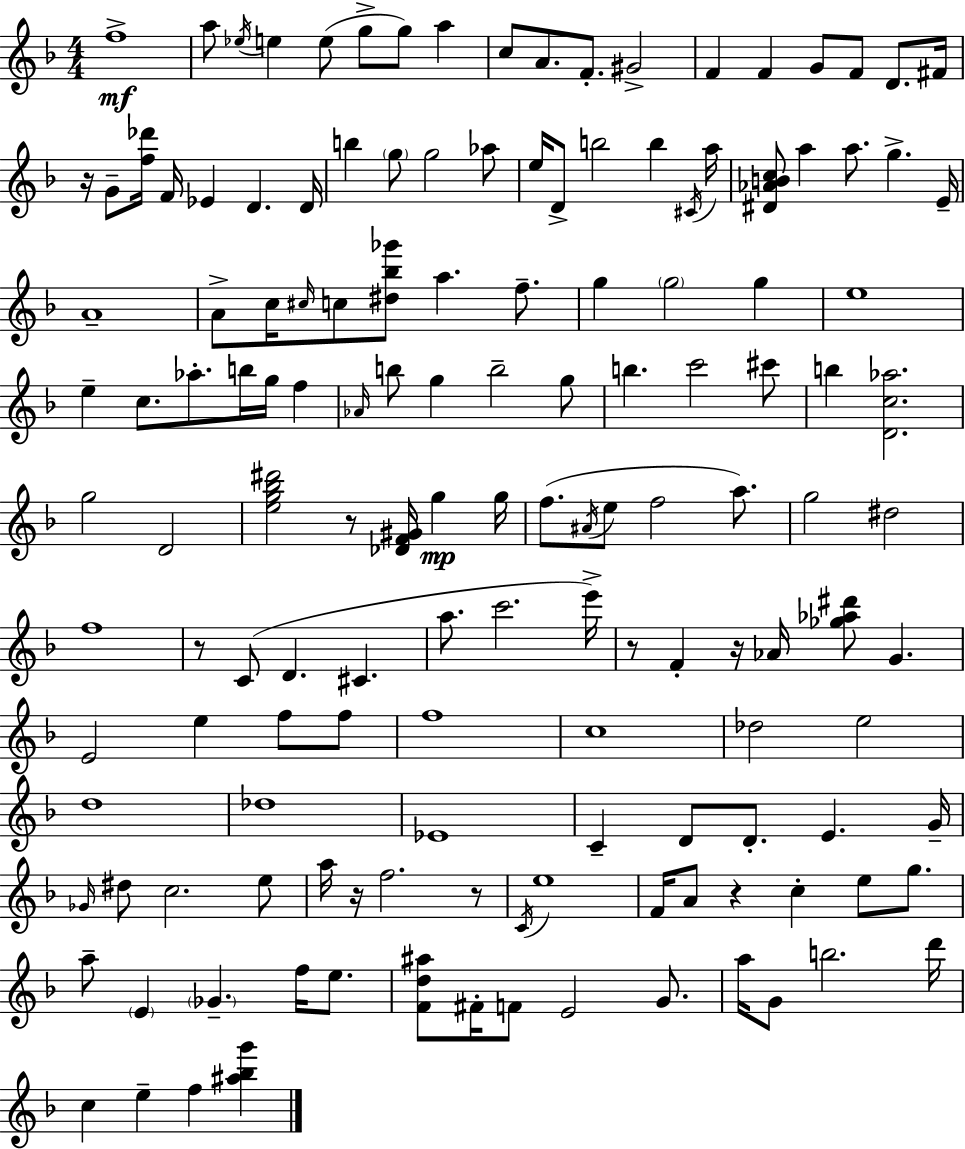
{
  \clef treble
  \numericTimeSignature
  \time 4/4
  \key f \major
  f''1->\mf | a''8 \acciaccatura { ees''16 } e''4 e''8( g''8-> g''8) a''4 | c''8 a'8. f'8.-. gis'2-> | f'4 f'4 g'8 f'8 d'8. fis'16 | \break r16 g'8-- <f'' des'''>16 f'16 ees'4 d'4. d'16 | b''4 \parenthesize g''8 g''2 aes''8 | e''16 d'8-> b''2 b''4 \acciaccatura { cis'16 } a''16 | <dis' aes' b' c''>8 a''4 a''8. g''4.-> e'16-- | \break a'1-- | a'8-> c''16 \grace { cis''16 } c''8 <dis'' bes'' ges'''>8 a''4. f''8.-- | g''4 \parenthesize g''2 g''4 | e''1 | \break e''4-- c''8. aes''8.-. b''16 g''16 f''4 | \grace { aes'16 } b''8 g''4 b''2-- g''8 | b''4. c'''2 cis'''8 | b''4 <d' c'' aes''>2. | \break g''2 d'2 | <e'' g'' bes'' dis'''>2 r8 <des' f' gis'>16 g''4\mp g''16 | f''8.( \acciaccatura { ais'16 } e''8 f''2 a''8.) | g''2 dis''2 | \break f''1 | r8 c'8( d'4. cis'4. | a''8. c'''2. e'''16->) | r8 f'4-. r16 aes'16 <ges'' aes'' dis'''>8 g'4. | \break e'2 e''4 f''8 f''8 | f''1 | c''1 | des''2 e''2 | \break d''1 | des''1 | ees'1 | c'4-- d'8 d'8.-. e'4. g'16-- | \break \grace { ges'16 } dis''8 c''2. e''8 | a''16 r16 f''2. r8 | \acciaccatura { c'16 } e''1 | f'16 a'8 r4 c''4-. e''8 g''8. | \break a''8-- \parenthesize e'4 \parenthesize ges'4.-- f''16 e''8. | <f' d'' ais''>8 fis'16-. f'8 e'2 g'8. | a''16 g'8 b''2. d'''16 | c''4 e''4-- f''4 <ais'' bes'' g'''>4 | \break \bar "|."
}